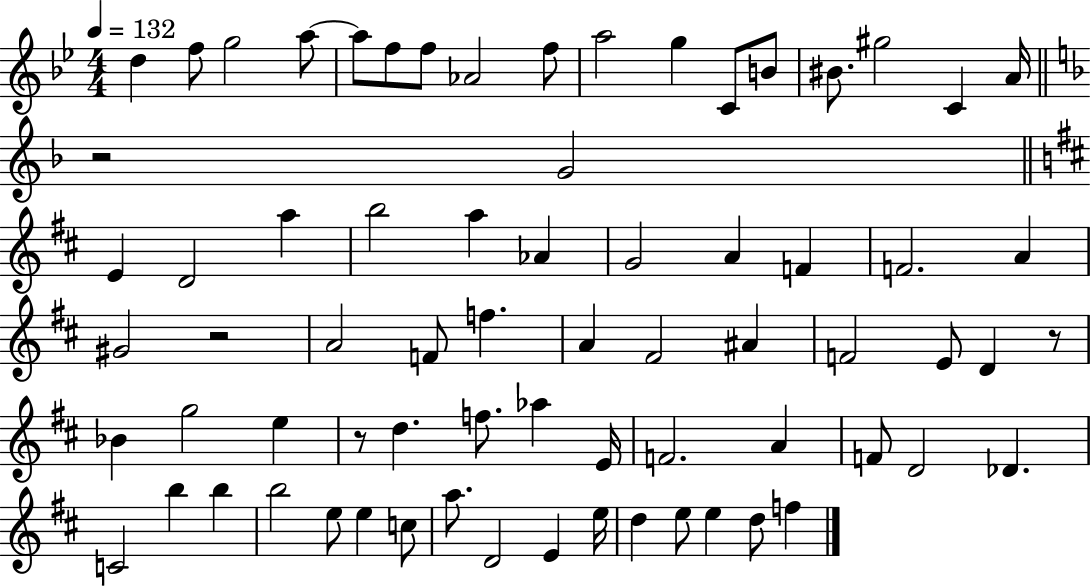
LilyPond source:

{
  \clef treble
  \numericTimeSignature
  \time 4/4
  \key bes \major
  \tempo 4 = 132
  d''4 f''8 g''2 a''8~ | a''8 f''8 f''8 aes'2 f''8 | a''2 g''4 c'8 b'8 | bis'8. gis''2 c'4 a'16 | \break \bar "||" \break \key f \major r2 g'2 | \bar "||" \break \key d \major e'4 d'2 a''4 | b''2 a''4 aes'4 | g'2 a'4 f'4 | f'2. a'4 | \break gis'2 r2 | a'2 f'8 f''4. | a'4 fis'2 ais'4 | f'2 e'8 d'4 r8 | \break bes'4 g''2 e''4 | r8 d''4. f''8. aes''4 e'16 | f'2. a'4 | f'8 d'2 des'4. | \break c'2 b''4 b''4 | b''2 e''8 e''4 c''8 | a''8. d'2 e'4 e''16 | d''4 e''8 e''4 d''8 f''4 | \break \bar "|."
}